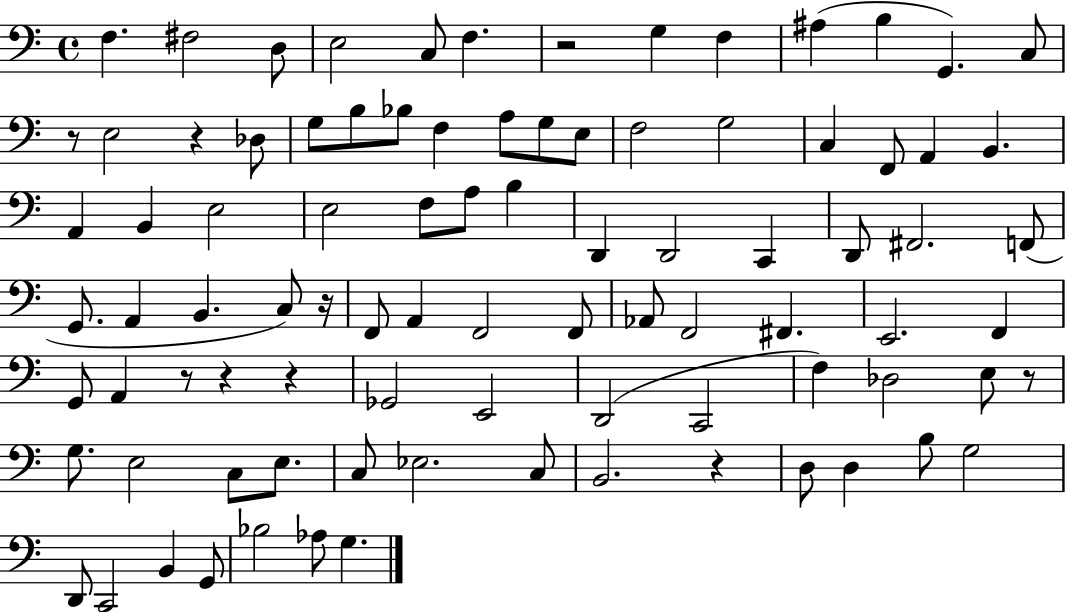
F3/q. F#3/h D3/e E3/h C3/e F3/q. R/h G3/q F3/q A#3/q B3/q G2/q. C3/e R/e E3/h R/q Db3/e G3/e B3/e Bb3/e F3/q A3/e G3/e E3/e F3/h G3/h C3/q F2/e A2/q B2/q. A2/q B2/q E3/h E3/h F3/e A3/e B3/q D2/q D2/h C2/q D2/e F#2/h. F2/e G2/e. A2/q B2/q. C3/e R/s F2/e A2/q F2/h F2/e Ab2/e F2/h F#2/q. E2/h. F2/q G2/e A2/q R/e R/q R/q Gb2/h E2/h D2/h C2/h F3/q Db3/h E3/e R/e G3/e. E3/h C3/e E3/e. C3/e Eb3/h. C3/e B2/h. R/q D3/e D3/q B3/e G3/h D2/e C2/h B2/q G2/e Bb3/h Ab3/e G3/q.